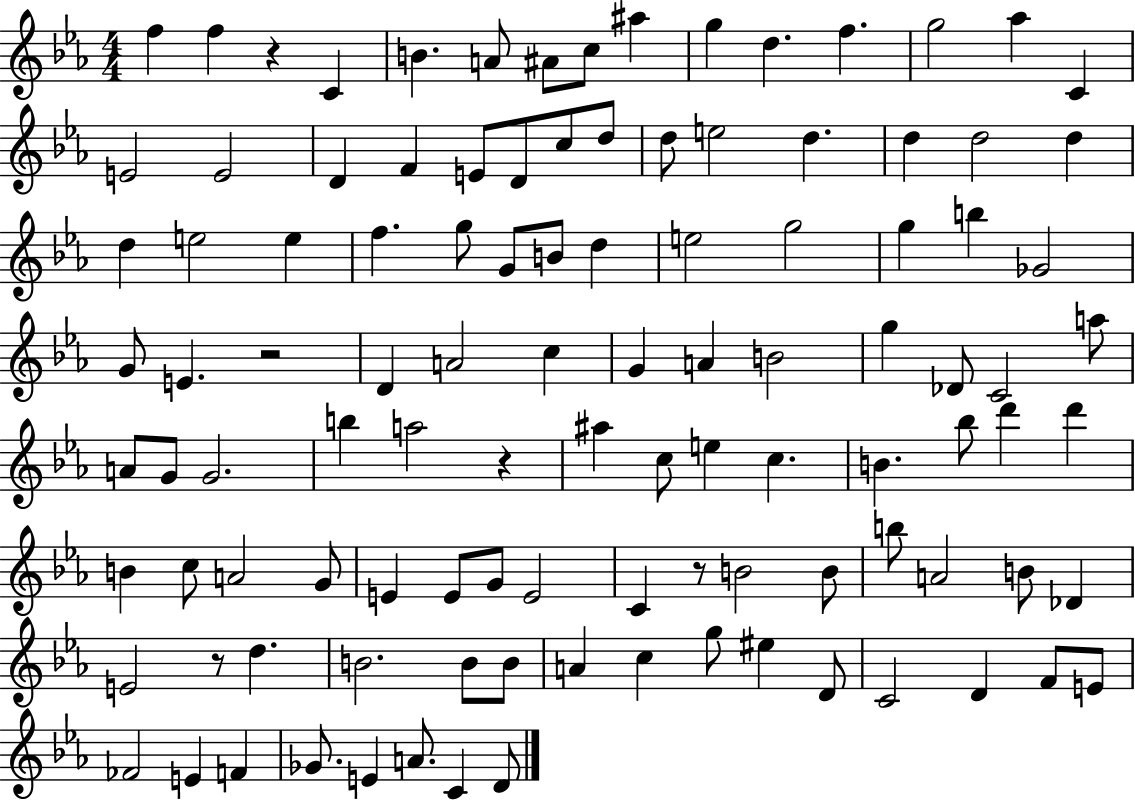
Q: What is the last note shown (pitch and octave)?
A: D4